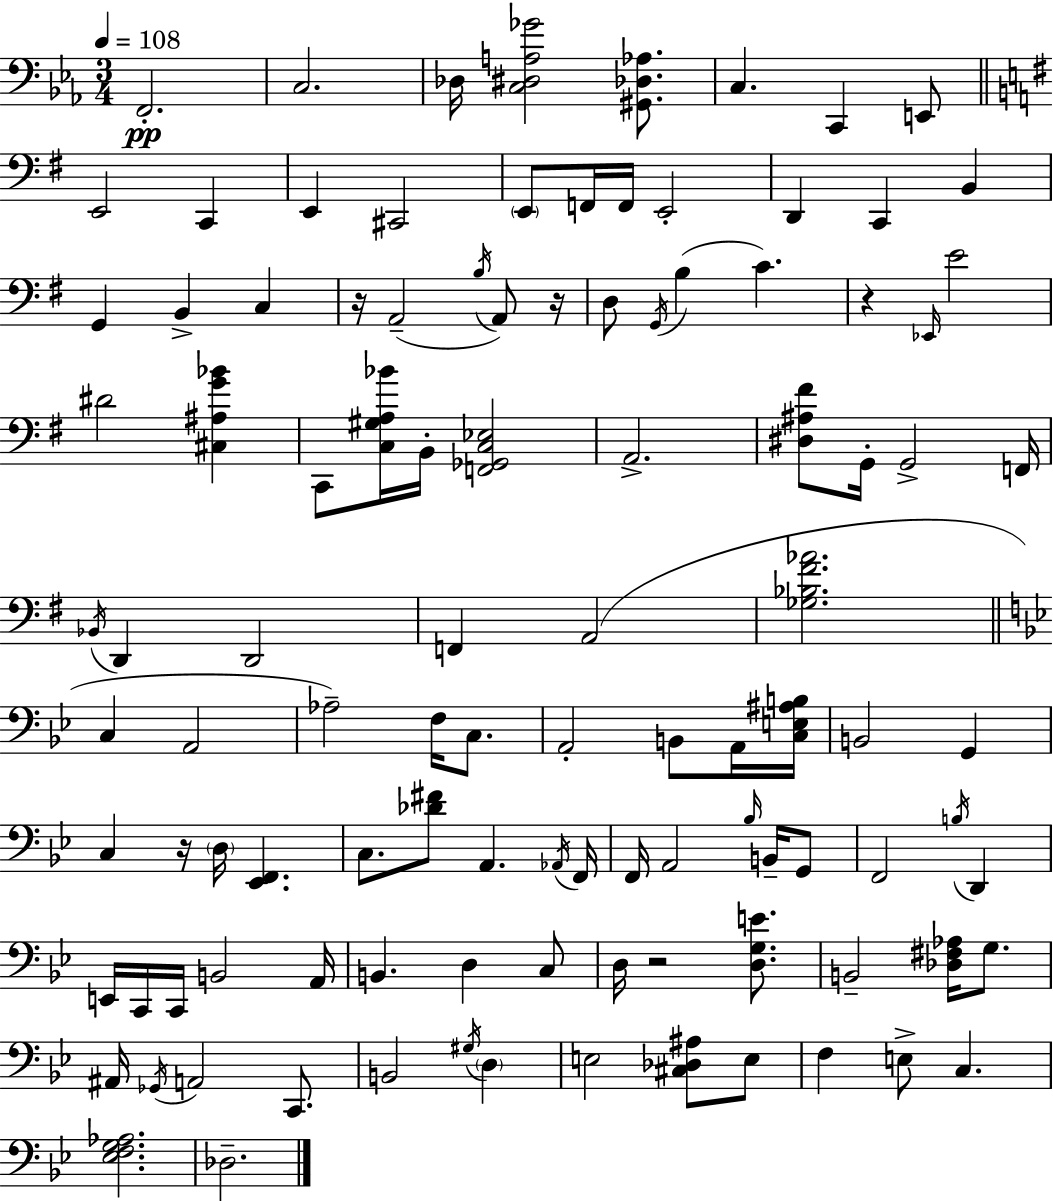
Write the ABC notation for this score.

X:1
T:
M:3/4
L:1/8
Q:1/4=108
K:Cm clef=bass
!pp!.F,,6 | C,6 | _D,/2 [C,^D,=A,_G]4 [^G,,_D,_A,]3/2 | C,3 C,,2 =E,, ||
K:G clef=bass
E,,4 C,,2 | E,,2 ^C,,4 | E,, =F,,/2 =F,,/2 .E,,4 | D,,2 C,,2 B,,2 |
G,,2 !accent!B,,2 C,2 | z/2 (!tenuto!A,,4 {/B,/2} A,,) z/2 | D, {/G,,/2} (B,2 C3) | z2 {_E,,/2} =E4 |
^D4 [^C,^A,G_B]2 | C,, [C,^G,A,_B]/2 .=B,,/2 [=F,,_G,,C,_E,]4 | !accent!A,,6 | [^D,^A,F] .G,,/2 !accent!G,,4 =F,,/2 |
{/_B,,/2} D,,2 D,,4 | =F,,2 (A,,4 | [_G,_B,F_A]6 ||
K:Bb clef=bass
C,2 A,,4 | !tenuto!_A,4) F,/2 C,3/2 | .A,,4 =B,, A,,/2 [C,=E,^A,=B,]/2 | =B,,4 G,,2 |
C,2 z/2 D,/2 [E,,F,,]3 | C,3/2 [_D^F] A,,3 {/_A,,/2} =F,,/2 | F,,/2 A,,4 {B,/2} !tenuto!=B,,/2 G,, | F,,4 {/=B,/2} D,,2 |
=E,,/2 C,,/2 C,,/2 =B,,4 A,,/2 | =B,,3 D,2 C, | D,/2 z4 [D,G,=E]3/2 | !tenuto!=B,,4 [_D,^F,_A,]/2 G,3/2 |
^A,,/2 {/_G,,/2} =A,,4 C,,3/2 | =B,,4 {/^G,/2} D,2 | =E,4 [^C,_D,^A,] =E, | F,2 !accent!=E, C,3 |
[E,F,G,_A,]6 | !tenuto!_D,6 |]